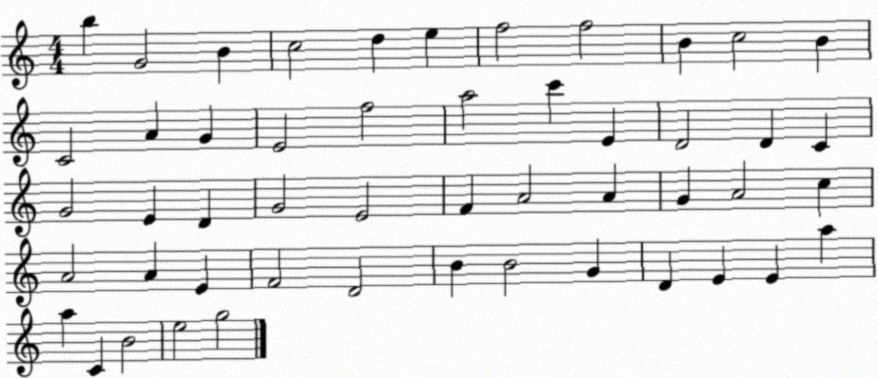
X:1
T:
M:4/4
L:1/8
K:C
b2 G4 B2 | c4 d2 e2 | f4 f4 | B2 c4 B2 |
C4 A2 G2 | E4 f4 | a4 c'2 E2 | D4 D2 C2 |
G4 E2 D2 | G4 E4 | F2 A4 A2 | G2 A4 c2 |
A4 A2 E2 | F4 D4 | B2 B4 G2 | D2 E2 E2 a2 |
a2 C2 B4 | e4 g4 |]